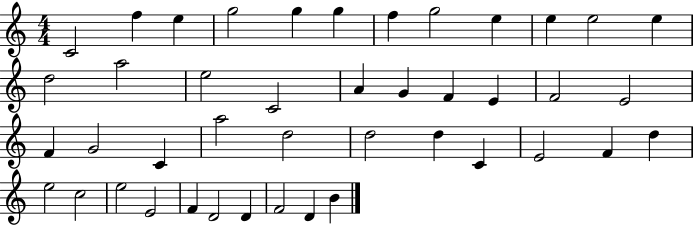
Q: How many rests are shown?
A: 0